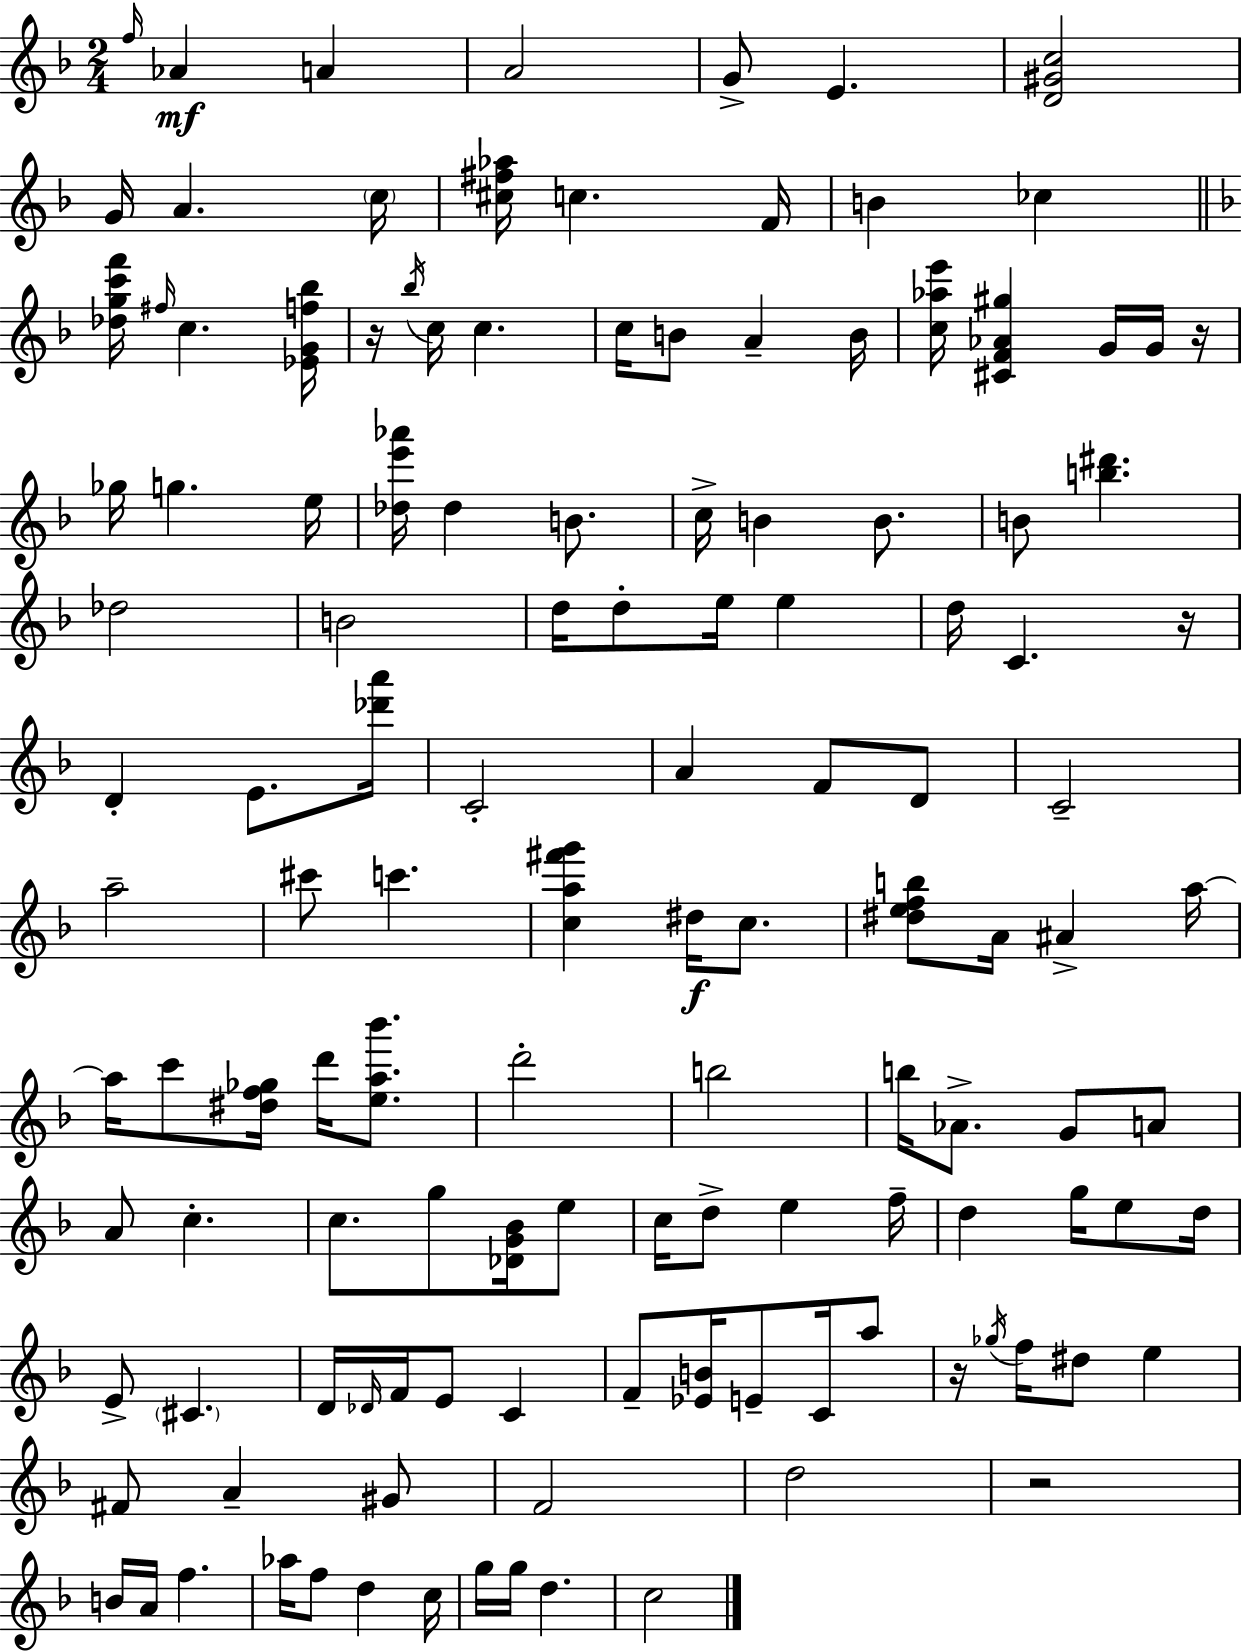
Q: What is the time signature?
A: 2/4